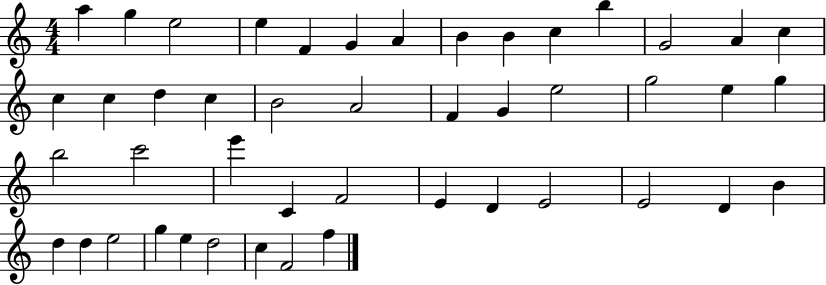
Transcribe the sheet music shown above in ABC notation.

X:1
T:
M:4/4
L:1/8
K:C
a2 g2 e4 | e2 F2 G2 A2 | B2 B2 c2 b2 | G4 A2 c2 |
c2 c2 d2 c2 | B4 A4 | F2 G2 e4 | g4 e2 g2 |
b4 c'4 | e'2 C2 F4 | E2 D2 E4 | E4 D2 B2 |
d2 d2 e4 | g2 e2 d4 | c2 F4 f2 |]